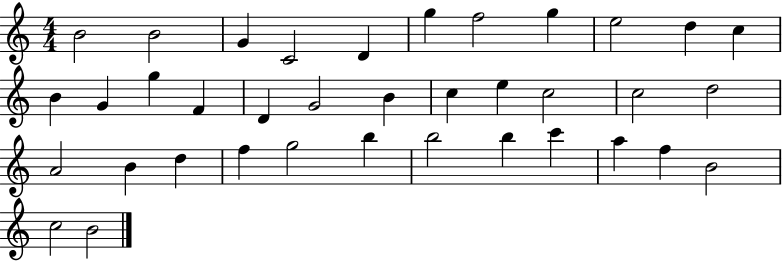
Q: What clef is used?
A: treble